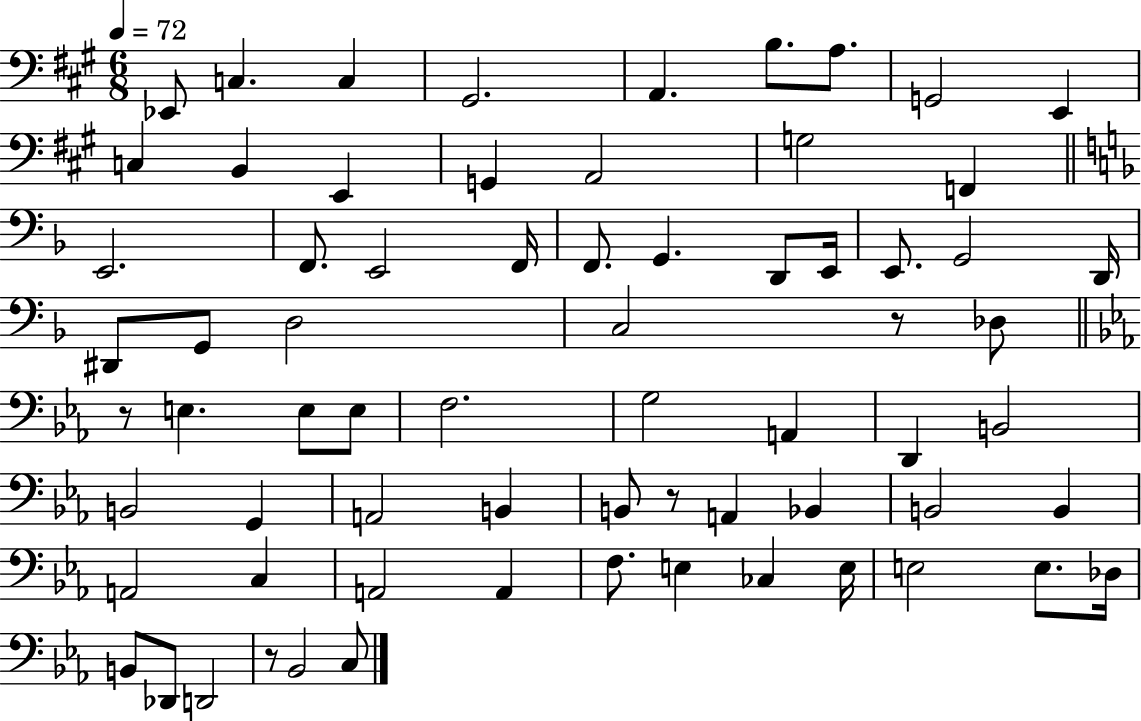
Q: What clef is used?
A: bass